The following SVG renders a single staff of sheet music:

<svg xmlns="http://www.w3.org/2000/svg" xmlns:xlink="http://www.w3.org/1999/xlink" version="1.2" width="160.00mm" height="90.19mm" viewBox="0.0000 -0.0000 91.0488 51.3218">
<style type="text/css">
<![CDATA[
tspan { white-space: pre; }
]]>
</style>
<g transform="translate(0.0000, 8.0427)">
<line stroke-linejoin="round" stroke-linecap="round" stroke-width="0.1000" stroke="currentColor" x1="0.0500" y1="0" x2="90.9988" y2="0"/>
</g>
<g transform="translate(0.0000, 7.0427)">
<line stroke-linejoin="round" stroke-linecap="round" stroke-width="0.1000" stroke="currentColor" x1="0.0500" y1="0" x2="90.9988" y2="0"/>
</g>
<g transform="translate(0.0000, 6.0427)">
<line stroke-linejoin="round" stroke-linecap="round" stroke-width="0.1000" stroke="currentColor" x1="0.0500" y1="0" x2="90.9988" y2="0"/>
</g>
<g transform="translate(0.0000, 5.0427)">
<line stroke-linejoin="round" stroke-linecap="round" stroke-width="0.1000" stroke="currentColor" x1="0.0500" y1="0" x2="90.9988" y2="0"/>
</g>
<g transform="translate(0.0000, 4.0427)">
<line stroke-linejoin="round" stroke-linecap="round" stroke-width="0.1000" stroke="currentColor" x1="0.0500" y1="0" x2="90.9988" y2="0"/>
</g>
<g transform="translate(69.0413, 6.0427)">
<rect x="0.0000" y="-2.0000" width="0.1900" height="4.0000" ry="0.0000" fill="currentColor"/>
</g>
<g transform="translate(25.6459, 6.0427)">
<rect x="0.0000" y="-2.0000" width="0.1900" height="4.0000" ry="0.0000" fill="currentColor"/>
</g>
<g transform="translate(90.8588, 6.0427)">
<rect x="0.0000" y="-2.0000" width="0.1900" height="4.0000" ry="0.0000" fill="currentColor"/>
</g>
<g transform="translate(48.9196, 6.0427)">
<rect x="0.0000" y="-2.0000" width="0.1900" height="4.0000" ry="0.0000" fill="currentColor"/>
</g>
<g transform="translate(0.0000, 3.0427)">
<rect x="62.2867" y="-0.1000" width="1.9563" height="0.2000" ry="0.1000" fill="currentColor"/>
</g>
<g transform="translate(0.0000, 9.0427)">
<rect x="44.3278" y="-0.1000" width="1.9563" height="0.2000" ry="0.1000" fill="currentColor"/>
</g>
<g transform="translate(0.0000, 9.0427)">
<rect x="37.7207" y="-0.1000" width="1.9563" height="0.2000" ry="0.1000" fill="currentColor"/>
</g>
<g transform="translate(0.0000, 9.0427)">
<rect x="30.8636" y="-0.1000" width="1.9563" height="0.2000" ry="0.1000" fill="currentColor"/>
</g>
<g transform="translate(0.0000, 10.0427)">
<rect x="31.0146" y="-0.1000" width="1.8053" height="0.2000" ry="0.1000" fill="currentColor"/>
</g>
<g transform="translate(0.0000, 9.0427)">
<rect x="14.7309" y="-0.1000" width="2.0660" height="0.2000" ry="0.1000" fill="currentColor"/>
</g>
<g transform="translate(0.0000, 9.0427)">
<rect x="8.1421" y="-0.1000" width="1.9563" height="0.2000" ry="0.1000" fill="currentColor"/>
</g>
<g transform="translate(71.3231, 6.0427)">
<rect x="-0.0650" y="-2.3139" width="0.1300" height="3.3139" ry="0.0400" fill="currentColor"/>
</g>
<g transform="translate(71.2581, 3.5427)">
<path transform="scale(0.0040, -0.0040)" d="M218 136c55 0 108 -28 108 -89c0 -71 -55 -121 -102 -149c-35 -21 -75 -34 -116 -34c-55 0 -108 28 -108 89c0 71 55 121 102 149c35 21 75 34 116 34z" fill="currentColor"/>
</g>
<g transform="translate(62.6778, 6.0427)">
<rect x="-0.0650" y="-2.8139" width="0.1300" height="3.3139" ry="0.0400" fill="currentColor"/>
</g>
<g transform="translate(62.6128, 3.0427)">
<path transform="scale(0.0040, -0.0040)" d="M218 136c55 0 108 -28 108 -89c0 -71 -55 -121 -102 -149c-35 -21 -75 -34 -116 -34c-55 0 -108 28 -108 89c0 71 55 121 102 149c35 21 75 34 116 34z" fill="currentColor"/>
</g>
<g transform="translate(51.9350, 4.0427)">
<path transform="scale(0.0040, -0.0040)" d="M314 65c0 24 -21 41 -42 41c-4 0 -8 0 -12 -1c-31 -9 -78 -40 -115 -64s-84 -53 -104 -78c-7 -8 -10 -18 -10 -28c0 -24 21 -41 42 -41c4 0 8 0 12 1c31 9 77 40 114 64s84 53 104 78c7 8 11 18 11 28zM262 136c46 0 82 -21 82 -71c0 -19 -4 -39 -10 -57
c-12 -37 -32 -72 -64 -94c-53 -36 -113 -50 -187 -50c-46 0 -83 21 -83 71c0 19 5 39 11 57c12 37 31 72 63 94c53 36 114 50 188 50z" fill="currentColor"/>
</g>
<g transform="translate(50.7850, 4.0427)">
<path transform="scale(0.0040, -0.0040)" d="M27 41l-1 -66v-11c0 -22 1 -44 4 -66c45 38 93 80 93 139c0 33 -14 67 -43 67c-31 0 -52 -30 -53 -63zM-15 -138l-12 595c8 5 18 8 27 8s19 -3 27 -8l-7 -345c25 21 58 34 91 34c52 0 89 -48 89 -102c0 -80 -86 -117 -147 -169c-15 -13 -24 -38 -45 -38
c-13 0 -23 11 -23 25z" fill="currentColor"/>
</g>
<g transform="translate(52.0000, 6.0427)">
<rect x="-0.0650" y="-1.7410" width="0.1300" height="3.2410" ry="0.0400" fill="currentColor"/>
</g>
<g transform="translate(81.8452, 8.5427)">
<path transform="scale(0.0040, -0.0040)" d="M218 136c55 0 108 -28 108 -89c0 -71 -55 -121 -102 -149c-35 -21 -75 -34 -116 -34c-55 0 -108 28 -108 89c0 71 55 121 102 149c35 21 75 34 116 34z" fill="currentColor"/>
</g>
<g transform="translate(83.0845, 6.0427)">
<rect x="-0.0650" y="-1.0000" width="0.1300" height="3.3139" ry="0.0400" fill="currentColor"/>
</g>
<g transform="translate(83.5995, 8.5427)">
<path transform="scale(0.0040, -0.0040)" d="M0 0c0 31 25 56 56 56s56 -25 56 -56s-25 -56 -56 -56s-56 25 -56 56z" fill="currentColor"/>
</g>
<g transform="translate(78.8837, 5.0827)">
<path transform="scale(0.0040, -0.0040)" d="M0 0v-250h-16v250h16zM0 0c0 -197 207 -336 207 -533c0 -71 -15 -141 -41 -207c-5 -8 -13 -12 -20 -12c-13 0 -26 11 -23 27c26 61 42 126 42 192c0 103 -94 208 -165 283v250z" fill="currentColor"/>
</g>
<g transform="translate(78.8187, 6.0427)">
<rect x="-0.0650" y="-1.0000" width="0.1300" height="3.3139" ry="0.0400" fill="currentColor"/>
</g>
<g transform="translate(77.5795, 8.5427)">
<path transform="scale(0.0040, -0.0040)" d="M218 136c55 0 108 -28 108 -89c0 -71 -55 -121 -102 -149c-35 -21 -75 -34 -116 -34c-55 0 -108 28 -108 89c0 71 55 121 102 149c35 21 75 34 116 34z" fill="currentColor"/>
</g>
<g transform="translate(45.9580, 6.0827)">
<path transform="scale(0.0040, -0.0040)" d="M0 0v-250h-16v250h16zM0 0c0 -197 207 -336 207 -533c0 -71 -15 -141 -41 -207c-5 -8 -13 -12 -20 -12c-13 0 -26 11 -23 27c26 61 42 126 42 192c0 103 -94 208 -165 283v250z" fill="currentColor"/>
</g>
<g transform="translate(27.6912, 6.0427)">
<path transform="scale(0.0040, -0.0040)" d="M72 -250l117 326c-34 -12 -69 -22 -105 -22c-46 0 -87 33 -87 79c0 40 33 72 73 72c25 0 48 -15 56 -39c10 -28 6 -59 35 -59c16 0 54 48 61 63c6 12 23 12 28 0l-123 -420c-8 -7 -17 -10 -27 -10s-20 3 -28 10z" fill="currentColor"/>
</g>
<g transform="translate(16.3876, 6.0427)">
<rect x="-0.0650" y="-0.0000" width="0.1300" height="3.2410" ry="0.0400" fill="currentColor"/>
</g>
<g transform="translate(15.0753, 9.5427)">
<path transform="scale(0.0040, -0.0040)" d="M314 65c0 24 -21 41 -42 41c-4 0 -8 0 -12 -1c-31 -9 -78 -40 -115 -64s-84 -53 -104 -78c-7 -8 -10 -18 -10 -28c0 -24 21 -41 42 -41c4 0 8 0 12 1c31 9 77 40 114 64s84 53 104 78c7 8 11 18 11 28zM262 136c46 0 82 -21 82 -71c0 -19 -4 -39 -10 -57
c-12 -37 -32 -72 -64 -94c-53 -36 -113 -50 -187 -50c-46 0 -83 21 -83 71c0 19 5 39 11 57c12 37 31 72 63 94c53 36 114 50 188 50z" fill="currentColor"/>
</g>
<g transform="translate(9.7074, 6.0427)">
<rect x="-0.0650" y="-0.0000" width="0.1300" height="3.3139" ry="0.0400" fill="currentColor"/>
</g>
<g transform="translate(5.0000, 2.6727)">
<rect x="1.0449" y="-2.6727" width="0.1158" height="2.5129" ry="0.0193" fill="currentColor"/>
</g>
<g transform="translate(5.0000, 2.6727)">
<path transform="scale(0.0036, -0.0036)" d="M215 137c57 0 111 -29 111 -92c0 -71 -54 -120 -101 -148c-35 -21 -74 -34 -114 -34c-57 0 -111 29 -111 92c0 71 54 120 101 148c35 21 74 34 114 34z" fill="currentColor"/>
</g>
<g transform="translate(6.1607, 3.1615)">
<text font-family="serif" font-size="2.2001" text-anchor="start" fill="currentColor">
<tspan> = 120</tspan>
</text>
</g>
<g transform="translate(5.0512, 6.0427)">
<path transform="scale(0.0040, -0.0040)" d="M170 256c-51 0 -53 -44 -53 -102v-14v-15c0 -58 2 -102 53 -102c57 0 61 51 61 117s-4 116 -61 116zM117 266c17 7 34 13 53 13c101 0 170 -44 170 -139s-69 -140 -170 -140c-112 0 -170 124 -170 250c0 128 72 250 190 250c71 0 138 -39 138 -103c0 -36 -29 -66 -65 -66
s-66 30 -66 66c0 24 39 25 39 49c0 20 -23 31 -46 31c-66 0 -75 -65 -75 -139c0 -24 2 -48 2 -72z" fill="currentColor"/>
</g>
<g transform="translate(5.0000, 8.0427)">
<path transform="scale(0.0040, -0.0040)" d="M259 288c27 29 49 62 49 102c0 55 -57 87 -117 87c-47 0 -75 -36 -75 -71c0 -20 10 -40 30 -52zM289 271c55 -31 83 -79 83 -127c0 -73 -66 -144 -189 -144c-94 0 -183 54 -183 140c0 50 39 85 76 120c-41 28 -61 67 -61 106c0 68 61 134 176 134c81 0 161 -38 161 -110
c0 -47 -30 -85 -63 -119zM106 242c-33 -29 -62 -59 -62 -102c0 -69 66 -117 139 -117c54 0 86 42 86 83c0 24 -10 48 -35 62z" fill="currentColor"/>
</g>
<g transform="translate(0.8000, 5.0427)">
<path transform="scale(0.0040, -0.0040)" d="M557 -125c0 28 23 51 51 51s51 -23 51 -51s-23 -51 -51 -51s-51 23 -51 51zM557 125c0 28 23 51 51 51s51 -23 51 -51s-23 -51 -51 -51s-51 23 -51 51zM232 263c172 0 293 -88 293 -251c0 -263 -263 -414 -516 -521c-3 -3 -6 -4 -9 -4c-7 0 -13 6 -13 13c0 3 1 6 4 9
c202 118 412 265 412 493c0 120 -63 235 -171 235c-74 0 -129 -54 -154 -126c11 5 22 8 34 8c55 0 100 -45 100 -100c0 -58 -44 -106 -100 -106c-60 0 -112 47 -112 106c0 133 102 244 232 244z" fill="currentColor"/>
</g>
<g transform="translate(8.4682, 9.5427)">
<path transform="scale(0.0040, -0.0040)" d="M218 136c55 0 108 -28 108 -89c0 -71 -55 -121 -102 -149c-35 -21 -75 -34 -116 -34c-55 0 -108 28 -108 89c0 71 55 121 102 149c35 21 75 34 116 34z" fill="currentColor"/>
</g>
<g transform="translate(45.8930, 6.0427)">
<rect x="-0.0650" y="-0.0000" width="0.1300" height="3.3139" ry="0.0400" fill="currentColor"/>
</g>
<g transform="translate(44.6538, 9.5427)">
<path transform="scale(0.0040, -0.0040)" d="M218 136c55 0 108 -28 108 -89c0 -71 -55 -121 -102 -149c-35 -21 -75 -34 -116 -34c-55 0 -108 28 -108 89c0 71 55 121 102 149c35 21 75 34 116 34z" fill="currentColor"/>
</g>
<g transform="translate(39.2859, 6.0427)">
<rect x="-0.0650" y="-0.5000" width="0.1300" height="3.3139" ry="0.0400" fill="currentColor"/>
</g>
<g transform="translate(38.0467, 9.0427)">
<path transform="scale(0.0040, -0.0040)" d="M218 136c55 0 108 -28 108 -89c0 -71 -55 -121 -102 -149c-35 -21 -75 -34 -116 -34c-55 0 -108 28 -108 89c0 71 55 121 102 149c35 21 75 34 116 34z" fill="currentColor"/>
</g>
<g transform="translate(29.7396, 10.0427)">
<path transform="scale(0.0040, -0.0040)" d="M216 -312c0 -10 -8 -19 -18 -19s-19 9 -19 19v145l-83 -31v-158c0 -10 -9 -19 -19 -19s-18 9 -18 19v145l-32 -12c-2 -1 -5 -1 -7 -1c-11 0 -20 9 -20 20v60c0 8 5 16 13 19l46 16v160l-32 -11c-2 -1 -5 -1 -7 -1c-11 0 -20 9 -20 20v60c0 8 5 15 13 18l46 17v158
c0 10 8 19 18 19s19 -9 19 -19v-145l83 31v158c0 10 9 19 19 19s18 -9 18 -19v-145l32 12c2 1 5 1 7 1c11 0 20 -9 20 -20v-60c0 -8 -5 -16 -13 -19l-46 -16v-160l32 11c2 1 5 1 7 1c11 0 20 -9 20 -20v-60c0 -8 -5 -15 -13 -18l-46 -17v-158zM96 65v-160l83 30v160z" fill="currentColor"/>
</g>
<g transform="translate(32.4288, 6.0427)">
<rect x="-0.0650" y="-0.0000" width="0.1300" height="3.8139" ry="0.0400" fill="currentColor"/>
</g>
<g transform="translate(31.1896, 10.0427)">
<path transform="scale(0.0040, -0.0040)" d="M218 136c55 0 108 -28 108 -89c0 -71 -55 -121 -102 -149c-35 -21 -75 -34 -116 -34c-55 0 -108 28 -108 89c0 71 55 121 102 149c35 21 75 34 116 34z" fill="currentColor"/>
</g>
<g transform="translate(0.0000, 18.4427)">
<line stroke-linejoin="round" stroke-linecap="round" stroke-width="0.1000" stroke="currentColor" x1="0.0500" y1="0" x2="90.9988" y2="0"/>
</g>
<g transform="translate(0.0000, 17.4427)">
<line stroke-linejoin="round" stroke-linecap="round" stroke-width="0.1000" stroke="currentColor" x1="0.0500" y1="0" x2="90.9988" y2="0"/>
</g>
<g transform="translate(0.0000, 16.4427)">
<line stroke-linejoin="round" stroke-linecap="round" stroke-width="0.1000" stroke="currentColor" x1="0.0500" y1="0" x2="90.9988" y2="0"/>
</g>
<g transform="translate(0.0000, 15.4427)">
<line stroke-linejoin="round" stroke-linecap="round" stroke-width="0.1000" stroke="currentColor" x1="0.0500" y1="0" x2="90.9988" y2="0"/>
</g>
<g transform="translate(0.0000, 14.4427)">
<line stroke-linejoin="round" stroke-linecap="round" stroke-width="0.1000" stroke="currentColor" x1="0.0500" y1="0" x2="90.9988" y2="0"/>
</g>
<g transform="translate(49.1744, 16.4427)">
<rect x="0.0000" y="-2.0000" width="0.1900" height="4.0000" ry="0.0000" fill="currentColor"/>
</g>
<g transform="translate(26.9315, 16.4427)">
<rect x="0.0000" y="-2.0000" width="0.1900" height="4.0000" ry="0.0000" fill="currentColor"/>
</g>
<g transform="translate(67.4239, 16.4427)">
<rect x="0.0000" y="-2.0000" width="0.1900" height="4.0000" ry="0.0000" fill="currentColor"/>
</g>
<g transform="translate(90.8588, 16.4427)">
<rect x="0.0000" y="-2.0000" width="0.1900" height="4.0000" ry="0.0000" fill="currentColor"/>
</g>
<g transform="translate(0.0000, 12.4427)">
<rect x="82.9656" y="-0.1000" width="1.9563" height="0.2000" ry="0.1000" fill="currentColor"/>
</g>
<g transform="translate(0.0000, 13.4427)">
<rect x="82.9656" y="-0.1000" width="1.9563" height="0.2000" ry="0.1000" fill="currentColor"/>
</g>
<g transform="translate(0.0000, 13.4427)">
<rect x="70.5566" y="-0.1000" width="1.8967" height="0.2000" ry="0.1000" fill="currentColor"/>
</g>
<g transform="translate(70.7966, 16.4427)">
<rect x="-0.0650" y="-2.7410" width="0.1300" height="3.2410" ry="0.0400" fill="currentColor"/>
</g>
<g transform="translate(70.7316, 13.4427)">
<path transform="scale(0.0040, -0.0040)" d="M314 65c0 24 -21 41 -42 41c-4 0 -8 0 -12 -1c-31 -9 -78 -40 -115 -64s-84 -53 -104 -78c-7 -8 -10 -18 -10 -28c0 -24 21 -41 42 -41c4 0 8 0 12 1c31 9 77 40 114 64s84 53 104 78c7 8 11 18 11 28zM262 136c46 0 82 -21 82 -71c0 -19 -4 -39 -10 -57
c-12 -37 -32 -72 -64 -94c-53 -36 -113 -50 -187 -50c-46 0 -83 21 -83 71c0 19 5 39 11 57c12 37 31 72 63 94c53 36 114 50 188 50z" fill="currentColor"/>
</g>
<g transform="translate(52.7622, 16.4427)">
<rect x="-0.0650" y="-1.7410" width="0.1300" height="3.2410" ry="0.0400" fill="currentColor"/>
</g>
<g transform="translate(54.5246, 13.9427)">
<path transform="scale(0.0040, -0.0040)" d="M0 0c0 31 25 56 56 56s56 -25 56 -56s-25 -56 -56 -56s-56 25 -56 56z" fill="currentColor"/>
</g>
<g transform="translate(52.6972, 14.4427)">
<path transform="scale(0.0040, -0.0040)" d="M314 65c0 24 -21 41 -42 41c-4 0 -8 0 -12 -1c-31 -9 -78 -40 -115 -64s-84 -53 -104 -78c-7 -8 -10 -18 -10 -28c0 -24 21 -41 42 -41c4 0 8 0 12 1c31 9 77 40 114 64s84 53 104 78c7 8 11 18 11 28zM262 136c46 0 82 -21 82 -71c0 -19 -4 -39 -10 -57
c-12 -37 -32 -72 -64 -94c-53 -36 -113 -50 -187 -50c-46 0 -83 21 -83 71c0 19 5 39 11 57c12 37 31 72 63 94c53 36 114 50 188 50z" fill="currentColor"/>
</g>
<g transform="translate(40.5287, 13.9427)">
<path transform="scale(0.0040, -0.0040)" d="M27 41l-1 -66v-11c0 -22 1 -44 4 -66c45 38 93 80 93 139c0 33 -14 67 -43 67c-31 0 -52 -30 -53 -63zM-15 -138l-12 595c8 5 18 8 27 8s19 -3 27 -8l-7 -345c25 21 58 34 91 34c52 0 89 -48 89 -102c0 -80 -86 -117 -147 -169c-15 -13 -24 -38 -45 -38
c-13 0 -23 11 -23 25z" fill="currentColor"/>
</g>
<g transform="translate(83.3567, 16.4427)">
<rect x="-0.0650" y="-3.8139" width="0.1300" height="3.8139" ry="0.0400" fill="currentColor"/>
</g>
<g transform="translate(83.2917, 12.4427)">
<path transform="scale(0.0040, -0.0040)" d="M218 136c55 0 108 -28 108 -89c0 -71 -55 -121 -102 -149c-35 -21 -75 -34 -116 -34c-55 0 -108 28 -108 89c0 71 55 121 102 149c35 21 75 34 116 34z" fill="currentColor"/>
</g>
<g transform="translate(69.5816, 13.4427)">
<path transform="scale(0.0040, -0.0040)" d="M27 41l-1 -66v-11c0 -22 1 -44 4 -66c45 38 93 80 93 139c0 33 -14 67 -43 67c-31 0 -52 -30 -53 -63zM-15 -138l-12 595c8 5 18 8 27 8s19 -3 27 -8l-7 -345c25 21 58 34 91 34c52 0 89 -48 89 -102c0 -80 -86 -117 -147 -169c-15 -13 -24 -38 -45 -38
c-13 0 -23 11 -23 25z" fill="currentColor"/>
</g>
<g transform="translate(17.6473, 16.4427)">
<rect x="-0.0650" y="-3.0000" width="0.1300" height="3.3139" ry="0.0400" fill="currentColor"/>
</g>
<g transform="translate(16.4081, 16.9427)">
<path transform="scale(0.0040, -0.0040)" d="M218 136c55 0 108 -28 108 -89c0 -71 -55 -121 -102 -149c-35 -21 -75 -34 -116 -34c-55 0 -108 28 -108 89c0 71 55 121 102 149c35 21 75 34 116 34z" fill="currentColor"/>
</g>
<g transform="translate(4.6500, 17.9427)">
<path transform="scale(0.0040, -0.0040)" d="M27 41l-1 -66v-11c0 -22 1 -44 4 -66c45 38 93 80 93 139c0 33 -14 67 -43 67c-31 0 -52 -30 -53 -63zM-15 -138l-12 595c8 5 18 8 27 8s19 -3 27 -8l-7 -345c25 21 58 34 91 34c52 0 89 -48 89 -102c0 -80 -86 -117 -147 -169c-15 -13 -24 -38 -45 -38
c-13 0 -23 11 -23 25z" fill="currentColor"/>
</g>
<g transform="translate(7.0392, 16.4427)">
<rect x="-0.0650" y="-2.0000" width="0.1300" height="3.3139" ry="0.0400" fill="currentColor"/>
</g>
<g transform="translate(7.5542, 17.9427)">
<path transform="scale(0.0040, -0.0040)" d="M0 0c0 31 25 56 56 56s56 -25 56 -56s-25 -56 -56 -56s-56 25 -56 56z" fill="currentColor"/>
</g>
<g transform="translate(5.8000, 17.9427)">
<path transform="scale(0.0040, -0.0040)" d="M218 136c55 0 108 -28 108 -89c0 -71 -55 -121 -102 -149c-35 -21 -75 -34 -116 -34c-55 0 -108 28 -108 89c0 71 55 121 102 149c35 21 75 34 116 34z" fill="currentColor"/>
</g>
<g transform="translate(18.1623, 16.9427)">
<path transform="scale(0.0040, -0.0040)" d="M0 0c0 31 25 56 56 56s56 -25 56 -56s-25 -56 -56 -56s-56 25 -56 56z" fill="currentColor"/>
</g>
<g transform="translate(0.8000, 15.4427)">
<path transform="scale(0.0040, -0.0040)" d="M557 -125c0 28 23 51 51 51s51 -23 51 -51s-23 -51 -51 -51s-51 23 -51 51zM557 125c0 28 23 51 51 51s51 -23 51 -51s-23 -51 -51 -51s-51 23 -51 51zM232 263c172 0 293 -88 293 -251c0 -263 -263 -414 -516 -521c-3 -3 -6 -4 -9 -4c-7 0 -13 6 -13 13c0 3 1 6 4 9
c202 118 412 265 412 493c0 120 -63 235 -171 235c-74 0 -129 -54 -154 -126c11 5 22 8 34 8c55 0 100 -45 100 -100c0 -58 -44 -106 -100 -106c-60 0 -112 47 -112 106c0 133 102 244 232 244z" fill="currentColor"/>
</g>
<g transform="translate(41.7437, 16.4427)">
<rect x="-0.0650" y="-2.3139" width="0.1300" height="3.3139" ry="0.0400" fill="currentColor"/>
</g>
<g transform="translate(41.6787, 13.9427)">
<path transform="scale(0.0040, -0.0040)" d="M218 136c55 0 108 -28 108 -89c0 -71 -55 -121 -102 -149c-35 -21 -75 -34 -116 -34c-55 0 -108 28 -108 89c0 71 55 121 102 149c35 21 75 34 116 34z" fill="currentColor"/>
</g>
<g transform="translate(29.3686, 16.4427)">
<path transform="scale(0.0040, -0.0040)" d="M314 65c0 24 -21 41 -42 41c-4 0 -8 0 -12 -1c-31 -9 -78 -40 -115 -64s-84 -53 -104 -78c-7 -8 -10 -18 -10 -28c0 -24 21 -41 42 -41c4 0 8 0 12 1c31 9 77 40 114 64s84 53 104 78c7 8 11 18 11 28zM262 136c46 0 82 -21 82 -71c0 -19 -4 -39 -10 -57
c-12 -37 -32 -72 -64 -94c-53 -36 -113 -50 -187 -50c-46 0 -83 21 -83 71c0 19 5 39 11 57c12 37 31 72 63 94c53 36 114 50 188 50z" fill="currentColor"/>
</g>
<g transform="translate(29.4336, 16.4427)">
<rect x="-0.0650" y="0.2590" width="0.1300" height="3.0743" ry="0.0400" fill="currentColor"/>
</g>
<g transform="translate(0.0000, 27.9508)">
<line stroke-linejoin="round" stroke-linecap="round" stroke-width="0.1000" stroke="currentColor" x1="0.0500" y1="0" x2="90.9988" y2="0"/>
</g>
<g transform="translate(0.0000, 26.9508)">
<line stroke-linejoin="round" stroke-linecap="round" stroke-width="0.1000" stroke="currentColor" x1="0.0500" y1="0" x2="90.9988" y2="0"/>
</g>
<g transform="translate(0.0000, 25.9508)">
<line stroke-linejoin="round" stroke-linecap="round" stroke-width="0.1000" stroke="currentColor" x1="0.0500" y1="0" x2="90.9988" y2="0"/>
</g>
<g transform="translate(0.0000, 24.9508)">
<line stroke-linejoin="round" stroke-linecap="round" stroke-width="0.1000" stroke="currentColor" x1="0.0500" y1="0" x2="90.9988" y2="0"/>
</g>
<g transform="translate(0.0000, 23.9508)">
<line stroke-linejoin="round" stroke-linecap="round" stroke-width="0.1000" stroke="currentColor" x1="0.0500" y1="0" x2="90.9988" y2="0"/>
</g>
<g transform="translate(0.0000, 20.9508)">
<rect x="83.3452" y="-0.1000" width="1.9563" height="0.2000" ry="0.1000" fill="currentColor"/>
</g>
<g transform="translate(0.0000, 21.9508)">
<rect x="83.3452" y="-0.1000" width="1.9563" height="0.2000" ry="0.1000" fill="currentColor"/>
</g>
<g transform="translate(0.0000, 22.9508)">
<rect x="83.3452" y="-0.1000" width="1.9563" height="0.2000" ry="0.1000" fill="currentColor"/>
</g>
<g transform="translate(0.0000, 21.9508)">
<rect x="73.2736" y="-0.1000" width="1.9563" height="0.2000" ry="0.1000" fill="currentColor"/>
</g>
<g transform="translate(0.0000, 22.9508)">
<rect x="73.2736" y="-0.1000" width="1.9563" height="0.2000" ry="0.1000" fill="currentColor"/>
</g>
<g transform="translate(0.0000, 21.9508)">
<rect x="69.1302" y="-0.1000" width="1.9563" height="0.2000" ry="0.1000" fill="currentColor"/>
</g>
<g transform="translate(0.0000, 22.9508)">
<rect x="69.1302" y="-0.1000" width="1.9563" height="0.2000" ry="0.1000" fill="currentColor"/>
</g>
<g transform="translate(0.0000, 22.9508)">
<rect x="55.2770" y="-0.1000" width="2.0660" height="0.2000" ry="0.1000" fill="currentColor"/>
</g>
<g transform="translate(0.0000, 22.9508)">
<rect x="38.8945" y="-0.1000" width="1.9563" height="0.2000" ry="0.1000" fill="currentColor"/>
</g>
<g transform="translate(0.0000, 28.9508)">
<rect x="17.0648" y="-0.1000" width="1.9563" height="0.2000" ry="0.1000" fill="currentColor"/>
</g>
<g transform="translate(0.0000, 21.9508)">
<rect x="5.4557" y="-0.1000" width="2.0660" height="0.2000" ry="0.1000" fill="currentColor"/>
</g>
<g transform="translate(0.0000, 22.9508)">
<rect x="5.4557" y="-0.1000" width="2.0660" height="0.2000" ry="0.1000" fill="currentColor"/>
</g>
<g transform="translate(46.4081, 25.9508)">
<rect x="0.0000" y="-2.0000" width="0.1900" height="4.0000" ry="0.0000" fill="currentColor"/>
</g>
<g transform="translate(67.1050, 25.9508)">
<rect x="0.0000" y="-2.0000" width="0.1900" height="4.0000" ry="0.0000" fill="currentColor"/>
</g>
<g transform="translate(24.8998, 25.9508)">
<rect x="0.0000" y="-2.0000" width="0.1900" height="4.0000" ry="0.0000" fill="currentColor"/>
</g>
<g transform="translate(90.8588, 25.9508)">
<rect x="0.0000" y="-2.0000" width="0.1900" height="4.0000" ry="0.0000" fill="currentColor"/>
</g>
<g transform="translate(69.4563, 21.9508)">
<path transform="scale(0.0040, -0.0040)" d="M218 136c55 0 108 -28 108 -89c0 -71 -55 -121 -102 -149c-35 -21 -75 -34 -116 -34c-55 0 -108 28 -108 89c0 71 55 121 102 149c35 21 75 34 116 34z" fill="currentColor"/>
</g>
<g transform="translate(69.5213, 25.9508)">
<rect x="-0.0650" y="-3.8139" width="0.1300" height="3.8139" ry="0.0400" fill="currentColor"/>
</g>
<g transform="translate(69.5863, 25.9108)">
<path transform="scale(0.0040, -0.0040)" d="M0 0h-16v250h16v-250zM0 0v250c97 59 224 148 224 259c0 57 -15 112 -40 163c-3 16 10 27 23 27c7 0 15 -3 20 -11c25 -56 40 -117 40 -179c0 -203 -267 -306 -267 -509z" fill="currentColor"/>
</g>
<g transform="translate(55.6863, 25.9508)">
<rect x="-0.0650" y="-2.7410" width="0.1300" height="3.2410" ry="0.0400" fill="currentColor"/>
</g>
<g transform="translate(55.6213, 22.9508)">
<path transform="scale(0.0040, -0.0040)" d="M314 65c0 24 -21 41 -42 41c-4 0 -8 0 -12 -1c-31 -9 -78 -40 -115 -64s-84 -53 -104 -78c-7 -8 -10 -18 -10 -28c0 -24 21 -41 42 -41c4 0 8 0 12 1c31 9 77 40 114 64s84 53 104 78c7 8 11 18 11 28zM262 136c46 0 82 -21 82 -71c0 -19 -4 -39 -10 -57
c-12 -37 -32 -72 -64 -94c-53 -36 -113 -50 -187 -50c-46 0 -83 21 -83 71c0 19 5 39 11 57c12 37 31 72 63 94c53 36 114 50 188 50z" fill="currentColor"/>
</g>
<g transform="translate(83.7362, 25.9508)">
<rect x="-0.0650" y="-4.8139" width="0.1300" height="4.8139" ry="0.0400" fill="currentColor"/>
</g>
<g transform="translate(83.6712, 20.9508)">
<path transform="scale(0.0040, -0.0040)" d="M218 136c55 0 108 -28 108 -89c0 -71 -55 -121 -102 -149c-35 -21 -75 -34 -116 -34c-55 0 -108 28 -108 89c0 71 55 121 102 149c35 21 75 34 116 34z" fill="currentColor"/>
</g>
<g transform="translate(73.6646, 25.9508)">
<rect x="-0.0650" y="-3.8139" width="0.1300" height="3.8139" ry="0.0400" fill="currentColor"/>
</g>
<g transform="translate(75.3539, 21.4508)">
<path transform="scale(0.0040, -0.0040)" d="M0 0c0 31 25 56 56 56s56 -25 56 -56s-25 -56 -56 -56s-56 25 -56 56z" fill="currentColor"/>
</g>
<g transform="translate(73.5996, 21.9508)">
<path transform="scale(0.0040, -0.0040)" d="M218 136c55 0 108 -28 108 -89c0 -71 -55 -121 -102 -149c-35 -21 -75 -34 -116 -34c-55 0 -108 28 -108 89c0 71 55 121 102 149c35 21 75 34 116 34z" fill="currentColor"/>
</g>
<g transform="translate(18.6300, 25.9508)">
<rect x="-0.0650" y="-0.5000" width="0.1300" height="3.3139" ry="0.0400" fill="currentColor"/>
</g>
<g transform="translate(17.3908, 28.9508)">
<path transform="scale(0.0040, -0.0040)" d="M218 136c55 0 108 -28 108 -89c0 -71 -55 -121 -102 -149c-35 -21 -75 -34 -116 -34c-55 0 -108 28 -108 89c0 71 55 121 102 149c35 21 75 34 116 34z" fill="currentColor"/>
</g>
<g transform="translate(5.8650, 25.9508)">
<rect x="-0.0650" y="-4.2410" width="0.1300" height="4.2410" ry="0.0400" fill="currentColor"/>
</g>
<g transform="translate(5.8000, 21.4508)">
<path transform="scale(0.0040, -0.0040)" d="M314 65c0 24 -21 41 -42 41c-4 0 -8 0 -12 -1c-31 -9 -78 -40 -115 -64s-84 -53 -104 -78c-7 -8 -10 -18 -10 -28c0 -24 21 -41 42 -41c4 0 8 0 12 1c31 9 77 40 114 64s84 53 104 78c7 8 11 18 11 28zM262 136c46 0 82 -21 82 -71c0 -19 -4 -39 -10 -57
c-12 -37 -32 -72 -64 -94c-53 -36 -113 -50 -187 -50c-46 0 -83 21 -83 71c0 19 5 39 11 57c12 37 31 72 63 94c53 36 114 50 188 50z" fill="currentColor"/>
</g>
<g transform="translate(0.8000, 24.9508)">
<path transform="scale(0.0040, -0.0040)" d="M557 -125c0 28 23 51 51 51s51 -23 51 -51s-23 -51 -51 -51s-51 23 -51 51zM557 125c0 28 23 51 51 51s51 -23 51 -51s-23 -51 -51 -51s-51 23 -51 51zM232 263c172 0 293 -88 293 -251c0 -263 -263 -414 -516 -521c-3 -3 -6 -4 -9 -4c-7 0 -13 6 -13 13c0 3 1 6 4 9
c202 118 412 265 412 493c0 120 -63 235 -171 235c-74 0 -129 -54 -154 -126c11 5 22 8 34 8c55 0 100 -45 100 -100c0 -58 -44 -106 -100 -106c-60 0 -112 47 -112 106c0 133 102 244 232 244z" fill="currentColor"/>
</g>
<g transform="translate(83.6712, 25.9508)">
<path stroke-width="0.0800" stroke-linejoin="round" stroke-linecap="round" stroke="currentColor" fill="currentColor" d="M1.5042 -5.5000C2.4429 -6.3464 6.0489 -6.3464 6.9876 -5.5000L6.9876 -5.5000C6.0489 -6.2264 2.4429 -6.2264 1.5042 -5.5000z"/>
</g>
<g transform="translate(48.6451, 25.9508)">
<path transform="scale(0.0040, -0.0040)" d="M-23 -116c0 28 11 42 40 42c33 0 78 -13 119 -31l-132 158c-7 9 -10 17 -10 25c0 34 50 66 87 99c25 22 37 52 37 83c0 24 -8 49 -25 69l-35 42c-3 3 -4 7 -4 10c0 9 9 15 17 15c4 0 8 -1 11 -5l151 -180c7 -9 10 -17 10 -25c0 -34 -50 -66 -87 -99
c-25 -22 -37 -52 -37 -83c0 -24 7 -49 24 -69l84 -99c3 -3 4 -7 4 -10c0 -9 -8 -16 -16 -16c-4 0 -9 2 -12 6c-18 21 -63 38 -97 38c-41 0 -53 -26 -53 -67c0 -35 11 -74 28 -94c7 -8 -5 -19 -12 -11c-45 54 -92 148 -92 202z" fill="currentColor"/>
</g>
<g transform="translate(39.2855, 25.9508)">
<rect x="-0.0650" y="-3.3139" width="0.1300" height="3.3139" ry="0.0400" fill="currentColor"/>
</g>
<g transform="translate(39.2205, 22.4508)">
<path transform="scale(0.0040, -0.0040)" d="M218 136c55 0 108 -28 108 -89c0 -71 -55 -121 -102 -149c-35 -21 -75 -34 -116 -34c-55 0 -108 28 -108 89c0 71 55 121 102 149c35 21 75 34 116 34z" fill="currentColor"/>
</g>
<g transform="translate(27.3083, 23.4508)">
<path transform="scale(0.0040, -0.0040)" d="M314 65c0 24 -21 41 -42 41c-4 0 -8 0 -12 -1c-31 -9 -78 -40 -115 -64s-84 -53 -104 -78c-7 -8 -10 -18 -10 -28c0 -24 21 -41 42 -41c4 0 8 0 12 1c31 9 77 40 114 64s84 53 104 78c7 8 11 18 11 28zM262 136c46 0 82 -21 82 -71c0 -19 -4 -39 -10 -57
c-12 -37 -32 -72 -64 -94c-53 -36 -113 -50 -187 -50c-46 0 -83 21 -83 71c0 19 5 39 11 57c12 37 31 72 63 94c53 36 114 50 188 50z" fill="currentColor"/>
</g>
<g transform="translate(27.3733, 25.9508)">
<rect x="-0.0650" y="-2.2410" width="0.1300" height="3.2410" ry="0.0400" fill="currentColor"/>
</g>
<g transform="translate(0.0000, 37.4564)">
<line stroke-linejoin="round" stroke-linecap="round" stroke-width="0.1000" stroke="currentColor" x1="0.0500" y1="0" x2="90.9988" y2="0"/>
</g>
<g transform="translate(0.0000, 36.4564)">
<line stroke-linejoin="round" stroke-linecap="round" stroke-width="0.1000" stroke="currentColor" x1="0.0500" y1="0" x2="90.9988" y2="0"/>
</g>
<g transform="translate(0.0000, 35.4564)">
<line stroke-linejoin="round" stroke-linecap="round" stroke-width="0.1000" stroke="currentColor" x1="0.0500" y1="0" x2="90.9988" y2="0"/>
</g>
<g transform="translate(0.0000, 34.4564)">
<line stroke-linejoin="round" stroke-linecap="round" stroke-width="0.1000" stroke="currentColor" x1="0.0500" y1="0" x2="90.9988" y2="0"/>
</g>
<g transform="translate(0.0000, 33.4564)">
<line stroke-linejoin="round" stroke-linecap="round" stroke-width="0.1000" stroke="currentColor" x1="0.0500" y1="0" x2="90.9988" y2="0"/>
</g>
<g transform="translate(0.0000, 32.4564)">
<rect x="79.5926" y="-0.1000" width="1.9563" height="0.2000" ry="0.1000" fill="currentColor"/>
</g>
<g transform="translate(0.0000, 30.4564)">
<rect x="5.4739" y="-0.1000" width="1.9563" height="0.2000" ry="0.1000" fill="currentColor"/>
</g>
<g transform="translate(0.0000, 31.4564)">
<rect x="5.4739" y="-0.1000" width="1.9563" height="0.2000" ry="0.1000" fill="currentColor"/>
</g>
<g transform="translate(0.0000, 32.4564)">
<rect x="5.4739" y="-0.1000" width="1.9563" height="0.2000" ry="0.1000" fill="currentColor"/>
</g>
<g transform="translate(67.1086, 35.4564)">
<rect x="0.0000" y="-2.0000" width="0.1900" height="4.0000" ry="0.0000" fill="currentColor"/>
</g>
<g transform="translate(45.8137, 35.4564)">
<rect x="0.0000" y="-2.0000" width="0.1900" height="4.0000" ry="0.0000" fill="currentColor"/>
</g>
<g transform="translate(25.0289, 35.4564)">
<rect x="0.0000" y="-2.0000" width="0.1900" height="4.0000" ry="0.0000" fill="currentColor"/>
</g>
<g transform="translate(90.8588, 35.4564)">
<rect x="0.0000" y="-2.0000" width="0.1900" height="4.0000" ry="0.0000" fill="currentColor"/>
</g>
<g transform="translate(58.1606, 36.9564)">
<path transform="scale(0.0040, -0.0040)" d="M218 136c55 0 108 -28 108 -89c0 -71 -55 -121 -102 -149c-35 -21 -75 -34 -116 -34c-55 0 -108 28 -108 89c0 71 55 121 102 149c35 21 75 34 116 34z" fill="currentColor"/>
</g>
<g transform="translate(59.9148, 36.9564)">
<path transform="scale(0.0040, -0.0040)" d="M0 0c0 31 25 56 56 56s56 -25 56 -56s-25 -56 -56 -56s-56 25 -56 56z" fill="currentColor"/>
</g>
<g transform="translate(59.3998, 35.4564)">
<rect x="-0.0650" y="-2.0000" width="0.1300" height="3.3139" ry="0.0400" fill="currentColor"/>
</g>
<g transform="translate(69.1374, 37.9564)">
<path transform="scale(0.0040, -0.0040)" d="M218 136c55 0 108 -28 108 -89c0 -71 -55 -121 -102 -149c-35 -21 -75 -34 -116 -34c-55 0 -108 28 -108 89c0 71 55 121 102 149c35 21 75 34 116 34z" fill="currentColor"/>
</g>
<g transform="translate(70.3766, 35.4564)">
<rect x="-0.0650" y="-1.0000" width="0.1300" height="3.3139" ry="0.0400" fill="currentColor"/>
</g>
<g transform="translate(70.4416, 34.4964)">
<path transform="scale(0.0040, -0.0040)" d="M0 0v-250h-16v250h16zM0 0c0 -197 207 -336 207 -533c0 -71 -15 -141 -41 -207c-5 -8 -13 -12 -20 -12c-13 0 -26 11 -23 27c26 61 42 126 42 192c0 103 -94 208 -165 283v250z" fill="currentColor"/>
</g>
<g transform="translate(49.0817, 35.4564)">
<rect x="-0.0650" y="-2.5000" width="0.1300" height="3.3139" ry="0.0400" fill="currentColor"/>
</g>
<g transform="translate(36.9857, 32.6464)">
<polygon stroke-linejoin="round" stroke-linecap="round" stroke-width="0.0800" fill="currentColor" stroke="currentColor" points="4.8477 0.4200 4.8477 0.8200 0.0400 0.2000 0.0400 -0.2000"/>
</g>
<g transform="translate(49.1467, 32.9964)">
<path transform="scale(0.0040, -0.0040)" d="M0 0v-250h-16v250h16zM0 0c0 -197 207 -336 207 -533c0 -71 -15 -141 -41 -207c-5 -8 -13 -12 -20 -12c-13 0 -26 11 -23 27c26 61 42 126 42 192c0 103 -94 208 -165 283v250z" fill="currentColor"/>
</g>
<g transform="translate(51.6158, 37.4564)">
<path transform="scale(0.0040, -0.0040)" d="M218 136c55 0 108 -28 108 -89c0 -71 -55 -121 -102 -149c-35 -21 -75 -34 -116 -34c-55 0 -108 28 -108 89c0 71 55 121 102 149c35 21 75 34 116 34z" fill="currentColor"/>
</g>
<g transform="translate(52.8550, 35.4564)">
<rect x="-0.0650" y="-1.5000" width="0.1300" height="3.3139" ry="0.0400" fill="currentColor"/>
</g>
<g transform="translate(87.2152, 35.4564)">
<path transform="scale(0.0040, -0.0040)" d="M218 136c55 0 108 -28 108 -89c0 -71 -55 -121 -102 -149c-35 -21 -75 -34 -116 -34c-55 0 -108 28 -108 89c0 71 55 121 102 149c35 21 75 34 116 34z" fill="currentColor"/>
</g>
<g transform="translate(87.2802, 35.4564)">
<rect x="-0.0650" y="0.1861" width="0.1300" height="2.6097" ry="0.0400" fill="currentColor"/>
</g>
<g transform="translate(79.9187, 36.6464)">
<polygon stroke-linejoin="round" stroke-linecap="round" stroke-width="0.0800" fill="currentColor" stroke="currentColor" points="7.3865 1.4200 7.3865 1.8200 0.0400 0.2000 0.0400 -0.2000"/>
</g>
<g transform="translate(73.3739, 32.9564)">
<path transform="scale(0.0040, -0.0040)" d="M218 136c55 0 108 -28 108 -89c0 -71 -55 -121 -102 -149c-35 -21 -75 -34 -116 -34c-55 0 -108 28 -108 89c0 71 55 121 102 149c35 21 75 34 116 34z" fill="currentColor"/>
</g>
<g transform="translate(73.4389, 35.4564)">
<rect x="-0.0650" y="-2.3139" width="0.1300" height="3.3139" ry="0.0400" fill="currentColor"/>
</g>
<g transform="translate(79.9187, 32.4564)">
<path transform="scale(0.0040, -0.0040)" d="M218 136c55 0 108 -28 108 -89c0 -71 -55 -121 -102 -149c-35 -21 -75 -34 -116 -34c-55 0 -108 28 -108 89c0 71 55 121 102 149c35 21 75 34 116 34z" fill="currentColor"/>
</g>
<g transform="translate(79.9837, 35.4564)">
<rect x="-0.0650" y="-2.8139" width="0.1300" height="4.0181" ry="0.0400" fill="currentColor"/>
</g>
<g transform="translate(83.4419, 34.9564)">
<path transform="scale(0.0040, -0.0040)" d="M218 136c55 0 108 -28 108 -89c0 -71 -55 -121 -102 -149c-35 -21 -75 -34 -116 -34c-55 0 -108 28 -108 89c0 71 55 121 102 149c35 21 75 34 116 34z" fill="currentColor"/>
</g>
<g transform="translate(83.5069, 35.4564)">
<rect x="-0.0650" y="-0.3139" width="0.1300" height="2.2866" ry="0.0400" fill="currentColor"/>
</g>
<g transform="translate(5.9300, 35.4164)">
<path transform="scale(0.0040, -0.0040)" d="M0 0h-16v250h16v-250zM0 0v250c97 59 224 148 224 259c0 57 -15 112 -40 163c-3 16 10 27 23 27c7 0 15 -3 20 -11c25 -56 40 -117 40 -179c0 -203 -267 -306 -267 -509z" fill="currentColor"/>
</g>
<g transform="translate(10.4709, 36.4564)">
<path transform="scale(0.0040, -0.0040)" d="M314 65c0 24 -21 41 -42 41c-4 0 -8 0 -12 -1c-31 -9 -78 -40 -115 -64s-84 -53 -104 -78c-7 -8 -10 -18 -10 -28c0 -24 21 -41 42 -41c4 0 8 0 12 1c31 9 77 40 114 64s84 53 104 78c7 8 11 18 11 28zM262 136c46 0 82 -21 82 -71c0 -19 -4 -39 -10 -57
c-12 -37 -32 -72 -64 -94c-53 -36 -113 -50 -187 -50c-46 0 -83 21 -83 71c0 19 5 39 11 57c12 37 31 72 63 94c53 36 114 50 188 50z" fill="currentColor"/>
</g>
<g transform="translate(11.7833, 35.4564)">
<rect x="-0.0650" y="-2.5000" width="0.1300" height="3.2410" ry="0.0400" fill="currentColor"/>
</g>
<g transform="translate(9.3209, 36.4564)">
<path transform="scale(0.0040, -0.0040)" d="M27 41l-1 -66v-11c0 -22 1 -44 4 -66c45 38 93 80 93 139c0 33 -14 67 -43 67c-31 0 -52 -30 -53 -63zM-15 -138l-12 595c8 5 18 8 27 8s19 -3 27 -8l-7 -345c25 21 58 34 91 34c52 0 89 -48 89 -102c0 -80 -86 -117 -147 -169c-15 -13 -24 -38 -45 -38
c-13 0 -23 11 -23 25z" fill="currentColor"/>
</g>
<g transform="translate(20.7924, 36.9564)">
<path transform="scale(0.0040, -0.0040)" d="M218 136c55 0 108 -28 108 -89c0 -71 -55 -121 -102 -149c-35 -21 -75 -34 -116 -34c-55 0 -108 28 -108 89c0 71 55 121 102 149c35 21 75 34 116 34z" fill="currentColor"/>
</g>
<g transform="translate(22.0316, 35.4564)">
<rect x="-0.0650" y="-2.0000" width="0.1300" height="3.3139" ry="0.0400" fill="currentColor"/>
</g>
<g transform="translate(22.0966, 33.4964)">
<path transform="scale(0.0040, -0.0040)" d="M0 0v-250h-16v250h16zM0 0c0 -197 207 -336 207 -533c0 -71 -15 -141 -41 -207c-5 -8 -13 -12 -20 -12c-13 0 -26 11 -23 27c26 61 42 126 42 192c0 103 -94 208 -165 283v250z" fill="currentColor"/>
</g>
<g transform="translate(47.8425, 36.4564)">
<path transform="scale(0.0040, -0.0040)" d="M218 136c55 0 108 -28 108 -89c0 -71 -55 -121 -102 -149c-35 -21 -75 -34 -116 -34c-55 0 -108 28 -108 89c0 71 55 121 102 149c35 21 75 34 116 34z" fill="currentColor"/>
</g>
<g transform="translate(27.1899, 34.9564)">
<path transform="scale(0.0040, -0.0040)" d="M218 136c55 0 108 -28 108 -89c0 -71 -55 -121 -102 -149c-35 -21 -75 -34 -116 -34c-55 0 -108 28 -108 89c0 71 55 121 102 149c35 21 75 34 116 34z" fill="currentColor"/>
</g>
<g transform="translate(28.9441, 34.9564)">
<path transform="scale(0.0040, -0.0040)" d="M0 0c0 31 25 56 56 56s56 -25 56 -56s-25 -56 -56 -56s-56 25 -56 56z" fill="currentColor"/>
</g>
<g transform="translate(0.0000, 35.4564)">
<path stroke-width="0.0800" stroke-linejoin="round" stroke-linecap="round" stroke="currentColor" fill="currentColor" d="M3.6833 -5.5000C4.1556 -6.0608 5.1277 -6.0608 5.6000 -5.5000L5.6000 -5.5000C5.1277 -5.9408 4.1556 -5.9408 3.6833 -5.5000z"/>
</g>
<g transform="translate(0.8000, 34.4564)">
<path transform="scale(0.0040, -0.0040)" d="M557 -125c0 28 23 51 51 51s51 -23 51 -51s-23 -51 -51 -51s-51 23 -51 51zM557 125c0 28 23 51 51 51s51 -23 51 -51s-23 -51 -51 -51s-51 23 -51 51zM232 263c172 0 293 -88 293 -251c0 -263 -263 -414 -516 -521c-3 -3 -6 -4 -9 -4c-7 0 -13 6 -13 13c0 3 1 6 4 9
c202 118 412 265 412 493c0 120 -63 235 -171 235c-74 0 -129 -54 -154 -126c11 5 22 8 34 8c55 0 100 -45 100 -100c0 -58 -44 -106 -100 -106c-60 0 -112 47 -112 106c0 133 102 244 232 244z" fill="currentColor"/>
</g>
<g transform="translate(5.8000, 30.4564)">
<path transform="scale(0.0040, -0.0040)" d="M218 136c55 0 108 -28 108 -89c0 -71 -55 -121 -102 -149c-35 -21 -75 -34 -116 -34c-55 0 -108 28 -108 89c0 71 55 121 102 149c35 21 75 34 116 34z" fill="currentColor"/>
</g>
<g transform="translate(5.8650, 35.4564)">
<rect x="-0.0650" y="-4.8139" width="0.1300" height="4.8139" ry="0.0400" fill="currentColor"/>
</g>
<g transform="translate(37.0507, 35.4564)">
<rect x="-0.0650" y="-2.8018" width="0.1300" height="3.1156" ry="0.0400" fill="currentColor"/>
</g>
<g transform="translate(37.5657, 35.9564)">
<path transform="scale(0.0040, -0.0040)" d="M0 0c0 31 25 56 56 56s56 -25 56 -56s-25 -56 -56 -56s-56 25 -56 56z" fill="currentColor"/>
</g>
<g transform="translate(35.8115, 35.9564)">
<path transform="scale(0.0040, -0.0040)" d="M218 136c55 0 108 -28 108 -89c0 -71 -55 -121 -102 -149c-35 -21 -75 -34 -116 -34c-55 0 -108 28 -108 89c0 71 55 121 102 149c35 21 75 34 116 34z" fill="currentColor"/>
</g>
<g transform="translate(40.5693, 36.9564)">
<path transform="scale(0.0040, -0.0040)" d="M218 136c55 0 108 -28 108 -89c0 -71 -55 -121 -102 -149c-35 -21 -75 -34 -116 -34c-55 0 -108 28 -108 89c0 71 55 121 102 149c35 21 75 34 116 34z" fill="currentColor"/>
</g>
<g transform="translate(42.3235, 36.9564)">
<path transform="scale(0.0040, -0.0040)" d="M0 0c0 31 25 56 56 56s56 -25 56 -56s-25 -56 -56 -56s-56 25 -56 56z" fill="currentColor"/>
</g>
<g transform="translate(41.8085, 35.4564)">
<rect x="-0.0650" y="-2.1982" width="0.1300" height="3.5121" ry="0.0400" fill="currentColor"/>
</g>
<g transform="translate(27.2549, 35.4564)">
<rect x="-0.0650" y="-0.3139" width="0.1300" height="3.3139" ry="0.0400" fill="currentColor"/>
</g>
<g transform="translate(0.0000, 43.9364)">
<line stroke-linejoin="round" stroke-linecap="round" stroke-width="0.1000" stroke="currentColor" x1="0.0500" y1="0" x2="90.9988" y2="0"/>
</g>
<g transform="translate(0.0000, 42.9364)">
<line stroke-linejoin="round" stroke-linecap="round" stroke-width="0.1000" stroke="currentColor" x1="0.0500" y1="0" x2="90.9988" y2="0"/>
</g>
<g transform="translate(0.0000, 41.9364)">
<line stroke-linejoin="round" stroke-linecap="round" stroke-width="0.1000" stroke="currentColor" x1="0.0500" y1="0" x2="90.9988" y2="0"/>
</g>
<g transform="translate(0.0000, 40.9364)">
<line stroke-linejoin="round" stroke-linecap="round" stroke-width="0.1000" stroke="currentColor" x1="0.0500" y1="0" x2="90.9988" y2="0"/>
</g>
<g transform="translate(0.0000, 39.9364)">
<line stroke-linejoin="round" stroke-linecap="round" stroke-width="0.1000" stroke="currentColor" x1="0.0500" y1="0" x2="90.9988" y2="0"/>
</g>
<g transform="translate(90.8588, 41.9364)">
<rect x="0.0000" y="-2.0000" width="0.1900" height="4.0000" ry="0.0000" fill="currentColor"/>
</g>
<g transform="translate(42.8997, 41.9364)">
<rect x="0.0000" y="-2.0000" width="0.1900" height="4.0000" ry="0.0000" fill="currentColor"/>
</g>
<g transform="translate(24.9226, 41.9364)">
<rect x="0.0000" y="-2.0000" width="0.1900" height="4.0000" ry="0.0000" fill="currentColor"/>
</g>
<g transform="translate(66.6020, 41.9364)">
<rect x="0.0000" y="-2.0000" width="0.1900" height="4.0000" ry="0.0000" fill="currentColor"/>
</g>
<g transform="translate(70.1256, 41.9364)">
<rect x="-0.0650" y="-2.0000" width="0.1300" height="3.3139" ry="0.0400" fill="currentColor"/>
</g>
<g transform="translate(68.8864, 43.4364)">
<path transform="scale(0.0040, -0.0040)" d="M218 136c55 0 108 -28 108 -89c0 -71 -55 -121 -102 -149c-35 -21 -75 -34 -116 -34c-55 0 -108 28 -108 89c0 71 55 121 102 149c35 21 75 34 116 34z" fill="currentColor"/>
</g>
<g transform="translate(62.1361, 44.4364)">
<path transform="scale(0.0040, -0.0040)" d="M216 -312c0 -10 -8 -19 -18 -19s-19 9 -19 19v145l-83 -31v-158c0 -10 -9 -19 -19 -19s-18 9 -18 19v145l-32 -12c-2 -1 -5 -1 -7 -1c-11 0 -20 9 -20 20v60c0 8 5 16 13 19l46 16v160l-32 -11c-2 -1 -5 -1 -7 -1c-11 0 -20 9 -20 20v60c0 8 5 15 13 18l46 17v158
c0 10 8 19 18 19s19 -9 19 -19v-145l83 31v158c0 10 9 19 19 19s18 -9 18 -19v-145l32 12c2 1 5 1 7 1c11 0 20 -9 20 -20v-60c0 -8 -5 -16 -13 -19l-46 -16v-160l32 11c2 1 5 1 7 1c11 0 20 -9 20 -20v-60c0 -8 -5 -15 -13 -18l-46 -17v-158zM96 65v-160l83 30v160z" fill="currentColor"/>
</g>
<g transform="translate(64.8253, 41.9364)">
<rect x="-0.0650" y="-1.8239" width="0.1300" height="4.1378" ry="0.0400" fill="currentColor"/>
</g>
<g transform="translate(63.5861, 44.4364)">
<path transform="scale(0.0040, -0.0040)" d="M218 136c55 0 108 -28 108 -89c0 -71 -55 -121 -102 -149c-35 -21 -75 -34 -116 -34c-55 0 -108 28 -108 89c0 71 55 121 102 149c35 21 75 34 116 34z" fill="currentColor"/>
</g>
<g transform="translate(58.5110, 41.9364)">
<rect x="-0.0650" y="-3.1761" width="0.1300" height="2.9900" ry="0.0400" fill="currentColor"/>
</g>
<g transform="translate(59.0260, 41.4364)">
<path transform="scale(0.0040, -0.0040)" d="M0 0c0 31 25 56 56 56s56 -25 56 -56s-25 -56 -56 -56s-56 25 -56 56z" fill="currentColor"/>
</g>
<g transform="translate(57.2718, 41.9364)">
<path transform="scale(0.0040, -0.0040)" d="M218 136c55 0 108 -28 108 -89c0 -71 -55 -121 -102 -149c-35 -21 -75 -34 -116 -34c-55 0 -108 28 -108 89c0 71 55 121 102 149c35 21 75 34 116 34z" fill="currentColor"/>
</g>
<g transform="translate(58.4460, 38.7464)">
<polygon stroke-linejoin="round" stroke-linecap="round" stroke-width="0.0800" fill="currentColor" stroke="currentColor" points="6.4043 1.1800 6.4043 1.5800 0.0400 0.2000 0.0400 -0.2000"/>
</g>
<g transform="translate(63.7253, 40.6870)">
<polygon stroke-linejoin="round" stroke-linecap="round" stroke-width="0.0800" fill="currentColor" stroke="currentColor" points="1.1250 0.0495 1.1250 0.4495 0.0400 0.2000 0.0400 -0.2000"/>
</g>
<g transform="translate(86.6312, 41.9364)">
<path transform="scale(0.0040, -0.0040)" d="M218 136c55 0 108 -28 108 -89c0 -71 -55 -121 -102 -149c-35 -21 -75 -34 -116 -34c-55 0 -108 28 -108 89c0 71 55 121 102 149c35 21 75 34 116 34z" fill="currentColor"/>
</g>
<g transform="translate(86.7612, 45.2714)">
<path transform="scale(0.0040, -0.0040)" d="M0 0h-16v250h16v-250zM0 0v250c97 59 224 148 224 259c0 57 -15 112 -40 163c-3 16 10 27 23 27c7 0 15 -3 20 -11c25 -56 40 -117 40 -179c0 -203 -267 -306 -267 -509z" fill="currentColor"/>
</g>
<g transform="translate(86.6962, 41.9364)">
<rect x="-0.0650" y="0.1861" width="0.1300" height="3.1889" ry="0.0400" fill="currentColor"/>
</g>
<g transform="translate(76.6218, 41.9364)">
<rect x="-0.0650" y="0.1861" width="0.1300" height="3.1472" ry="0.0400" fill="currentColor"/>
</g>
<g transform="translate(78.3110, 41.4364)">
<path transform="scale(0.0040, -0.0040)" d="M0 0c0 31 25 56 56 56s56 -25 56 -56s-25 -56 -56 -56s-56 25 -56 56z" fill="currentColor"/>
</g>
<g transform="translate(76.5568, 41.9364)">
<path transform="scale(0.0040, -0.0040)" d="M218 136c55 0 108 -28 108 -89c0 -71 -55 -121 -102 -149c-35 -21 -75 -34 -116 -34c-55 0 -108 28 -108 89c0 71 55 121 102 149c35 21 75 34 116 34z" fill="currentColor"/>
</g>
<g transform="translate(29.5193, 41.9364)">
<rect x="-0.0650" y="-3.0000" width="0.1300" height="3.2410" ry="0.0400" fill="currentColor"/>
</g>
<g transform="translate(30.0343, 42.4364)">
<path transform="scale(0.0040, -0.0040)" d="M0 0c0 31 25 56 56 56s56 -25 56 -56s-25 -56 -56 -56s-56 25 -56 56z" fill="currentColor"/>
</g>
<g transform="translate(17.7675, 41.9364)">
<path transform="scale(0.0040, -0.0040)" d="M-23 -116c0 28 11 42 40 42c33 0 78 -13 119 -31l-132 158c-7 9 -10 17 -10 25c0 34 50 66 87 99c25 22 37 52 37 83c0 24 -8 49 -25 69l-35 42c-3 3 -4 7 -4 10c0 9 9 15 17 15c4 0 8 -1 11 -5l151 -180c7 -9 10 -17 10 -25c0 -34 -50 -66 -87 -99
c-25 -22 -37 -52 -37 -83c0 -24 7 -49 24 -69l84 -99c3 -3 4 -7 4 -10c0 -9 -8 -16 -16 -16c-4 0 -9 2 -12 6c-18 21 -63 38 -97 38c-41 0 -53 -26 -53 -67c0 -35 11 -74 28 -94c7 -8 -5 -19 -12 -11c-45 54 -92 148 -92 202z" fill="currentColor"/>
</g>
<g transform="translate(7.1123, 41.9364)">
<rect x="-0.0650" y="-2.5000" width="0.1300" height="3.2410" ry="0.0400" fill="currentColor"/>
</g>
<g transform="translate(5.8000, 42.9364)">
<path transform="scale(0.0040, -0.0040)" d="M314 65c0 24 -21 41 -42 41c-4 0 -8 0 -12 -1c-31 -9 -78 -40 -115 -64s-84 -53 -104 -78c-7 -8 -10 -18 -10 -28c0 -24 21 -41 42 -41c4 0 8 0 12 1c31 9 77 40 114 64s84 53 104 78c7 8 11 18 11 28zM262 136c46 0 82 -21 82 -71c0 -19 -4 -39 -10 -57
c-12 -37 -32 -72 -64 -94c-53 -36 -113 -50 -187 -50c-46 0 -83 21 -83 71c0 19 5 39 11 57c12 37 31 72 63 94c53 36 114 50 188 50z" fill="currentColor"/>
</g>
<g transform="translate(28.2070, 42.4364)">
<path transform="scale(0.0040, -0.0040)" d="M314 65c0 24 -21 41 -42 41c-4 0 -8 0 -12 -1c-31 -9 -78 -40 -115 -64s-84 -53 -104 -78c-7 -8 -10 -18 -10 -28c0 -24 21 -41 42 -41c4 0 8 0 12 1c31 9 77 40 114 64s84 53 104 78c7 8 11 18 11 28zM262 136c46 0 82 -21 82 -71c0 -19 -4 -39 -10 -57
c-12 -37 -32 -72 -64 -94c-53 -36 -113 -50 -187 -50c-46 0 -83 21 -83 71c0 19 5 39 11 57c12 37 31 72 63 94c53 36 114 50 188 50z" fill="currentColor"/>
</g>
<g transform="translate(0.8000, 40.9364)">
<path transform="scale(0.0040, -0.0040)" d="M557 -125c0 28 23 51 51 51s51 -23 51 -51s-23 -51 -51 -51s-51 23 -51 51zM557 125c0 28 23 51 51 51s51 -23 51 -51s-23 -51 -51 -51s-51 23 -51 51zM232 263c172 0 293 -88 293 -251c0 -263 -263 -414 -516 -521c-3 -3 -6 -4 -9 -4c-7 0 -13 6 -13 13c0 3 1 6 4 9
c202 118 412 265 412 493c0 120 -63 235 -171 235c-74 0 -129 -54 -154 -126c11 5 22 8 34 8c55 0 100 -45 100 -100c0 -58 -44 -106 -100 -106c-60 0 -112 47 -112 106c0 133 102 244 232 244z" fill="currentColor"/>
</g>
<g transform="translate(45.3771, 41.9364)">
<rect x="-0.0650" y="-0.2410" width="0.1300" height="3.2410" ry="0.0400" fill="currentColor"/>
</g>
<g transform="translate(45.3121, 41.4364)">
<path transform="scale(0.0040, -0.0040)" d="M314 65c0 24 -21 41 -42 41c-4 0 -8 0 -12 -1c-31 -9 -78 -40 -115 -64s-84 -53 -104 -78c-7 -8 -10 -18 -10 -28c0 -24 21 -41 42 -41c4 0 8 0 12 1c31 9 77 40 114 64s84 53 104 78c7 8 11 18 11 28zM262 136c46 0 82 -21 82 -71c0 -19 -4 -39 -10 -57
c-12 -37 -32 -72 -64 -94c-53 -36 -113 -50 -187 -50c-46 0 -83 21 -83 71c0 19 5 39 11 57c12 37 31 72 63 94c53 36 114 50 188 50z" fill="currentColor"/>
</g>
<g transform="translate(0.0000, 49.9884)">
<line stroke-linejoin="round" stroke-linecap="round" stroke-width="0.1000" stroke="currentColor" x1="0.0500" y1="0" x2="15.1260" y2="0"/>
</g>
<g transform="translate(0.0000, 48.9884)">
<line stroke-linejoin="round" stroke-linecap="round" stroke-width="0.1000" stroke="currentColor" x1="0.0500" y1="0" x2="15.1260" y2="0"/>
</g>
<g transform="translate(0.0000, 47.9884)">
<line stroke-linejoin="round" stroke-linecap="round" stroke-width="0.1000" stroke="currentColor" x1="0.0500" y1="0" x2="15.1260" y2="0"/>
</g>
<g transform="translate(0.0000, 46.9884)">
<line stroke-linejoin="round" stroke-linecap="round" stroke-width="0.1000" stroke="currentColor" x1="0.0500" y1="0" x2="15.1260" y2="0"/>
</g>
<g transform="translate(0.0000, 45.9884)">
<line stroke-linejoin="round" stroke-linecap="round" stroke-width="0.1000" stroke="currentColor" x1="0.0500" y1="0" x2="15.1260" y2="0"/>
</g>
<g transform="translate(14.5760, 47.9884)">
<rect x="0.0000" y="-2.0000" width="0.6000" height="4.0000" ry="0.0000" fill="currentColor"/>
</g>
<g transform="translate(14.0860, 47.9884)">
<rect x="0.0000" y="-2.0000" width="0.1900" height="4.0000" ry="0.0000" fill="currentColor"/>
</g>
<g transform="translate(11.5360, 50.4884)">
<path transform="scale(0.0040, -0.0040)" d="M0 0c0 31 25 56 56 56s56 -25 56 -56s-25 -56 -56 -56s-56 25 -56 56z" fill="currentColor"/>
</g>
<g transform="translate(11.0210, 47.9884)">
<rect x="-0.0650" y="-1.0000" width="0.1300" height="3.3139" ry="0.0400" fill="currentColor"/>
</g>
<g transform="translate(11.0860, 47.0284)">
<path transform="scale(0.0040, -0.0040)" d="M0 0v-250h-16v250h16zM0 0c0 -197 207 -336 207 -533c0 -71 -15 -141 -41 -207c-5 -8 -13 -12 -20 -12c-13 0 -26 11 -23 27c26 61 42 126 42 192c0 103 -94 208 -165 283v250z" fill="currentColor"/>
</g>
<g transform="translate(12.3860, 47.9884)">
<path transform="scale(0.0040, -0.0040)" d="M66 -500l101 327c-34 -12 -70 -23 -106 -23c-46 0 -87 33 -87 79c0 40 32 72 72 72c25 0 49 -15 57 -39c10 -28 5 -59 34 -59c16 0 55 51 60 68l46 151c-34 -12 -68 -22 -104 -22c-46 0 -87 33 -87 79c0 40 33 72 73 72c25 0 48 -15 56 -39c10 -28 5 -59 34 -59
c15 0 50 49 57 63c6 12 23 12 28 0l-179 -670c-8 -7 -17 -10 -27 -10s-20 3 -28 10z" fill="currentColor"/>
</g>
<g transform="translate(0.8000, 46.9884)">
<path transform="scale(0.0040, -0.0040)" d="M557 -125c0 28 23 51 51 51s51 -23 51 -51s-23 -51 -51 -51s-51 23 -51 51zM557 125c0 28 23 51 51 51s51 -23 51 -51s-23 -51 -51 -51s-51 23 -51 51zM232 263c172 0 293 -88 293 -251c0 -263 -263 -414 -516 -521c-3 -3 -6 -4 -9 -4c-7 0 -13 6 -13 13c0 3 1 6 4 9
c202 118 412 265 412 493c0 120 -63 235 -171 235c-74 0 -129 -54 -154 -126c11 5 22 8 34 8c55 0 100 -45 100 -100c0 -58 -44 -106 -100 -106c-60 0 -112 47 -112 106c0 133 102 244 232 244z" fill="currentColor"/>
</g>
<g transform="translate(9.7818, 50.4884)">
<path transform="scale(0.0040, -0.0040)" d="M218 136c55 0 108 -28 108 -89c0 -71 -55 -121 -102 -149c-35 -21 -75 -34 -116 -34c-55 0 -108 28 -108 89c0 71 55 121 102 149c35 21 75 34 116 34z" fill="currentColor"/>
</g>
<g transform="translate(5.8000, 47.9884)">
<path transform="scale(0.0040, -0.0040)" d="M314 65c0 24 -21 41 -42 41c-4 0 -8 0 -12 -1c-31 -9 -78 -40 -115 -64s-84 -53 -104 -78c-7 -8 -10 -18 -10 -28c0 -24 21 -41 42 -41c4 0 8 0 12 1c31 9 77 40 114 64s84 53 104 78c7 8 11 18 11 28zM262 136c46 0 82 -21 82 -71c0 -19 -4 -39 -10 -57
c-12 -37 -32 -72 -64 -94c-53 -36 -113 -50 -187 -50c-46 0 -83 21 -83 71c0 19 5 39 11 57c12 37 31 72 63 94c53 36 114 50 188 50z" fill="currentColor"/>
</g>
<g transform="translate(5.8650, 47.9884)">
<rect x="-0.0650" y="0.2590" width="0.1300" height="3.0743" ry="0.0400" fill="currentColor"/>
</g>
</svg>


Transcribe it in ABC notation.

X:1
T:
M:6/8
L:1/8
Q:1/4=120
K:C clef=bass
D,,2 D,,4 | z ^C,,2 E,,2 D,, | _A,4 C2 | B,2 F,, F,,3 |
_A,,3 C,3 | D,4 _B,2 | A,6 | _C4 E2 |
F4 E,,2 | B,4 D2 | z2 C4 | E E3 G2- |
G _B,,4 A,, | E,3 C,3/2 A,,3/2 | B,, G,,2 A,,3 | F,, B,2 C E, D, |
B,,4 z2 | C,6 | E,4 D,3/2 ^F,,/2 | A,,2 D,3 D, |
D,4 F,,3/2 z/2 |]